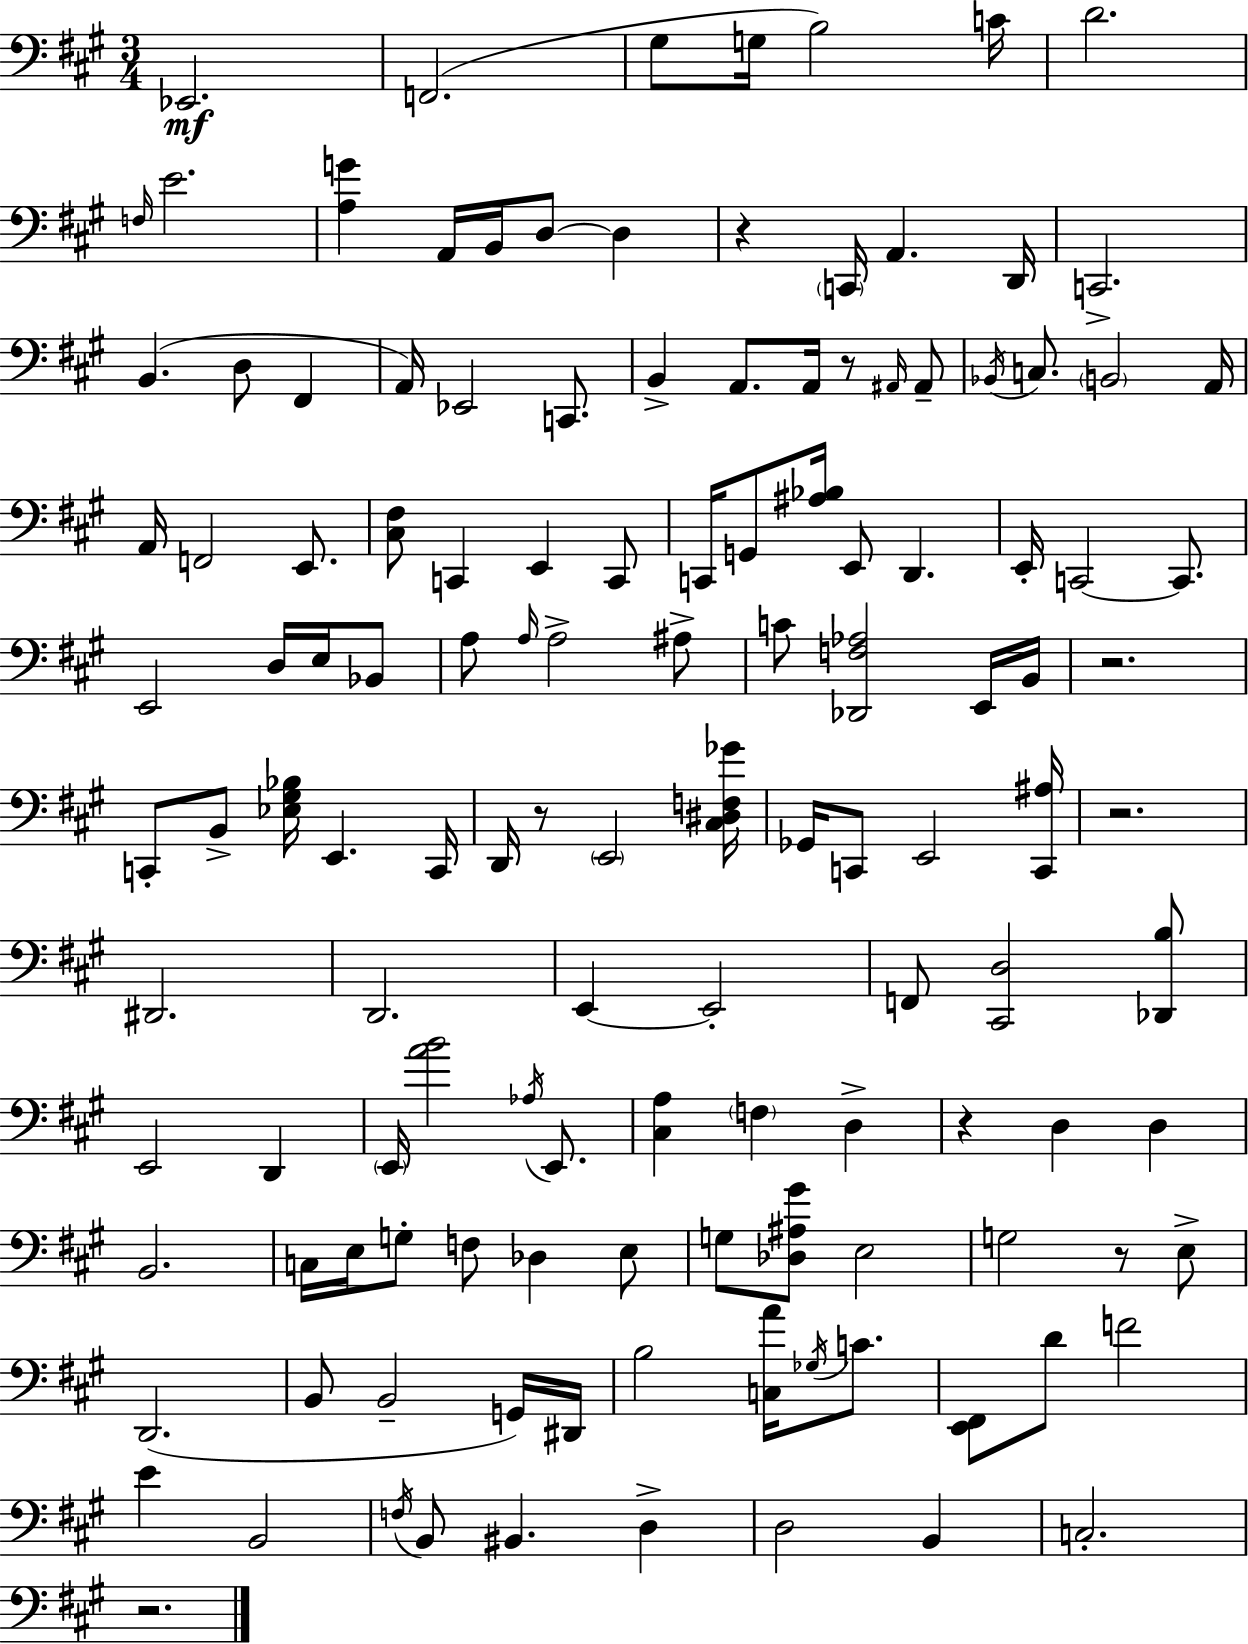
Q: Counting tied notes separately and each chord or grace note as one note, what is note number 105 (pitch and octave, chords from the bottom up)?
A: B2